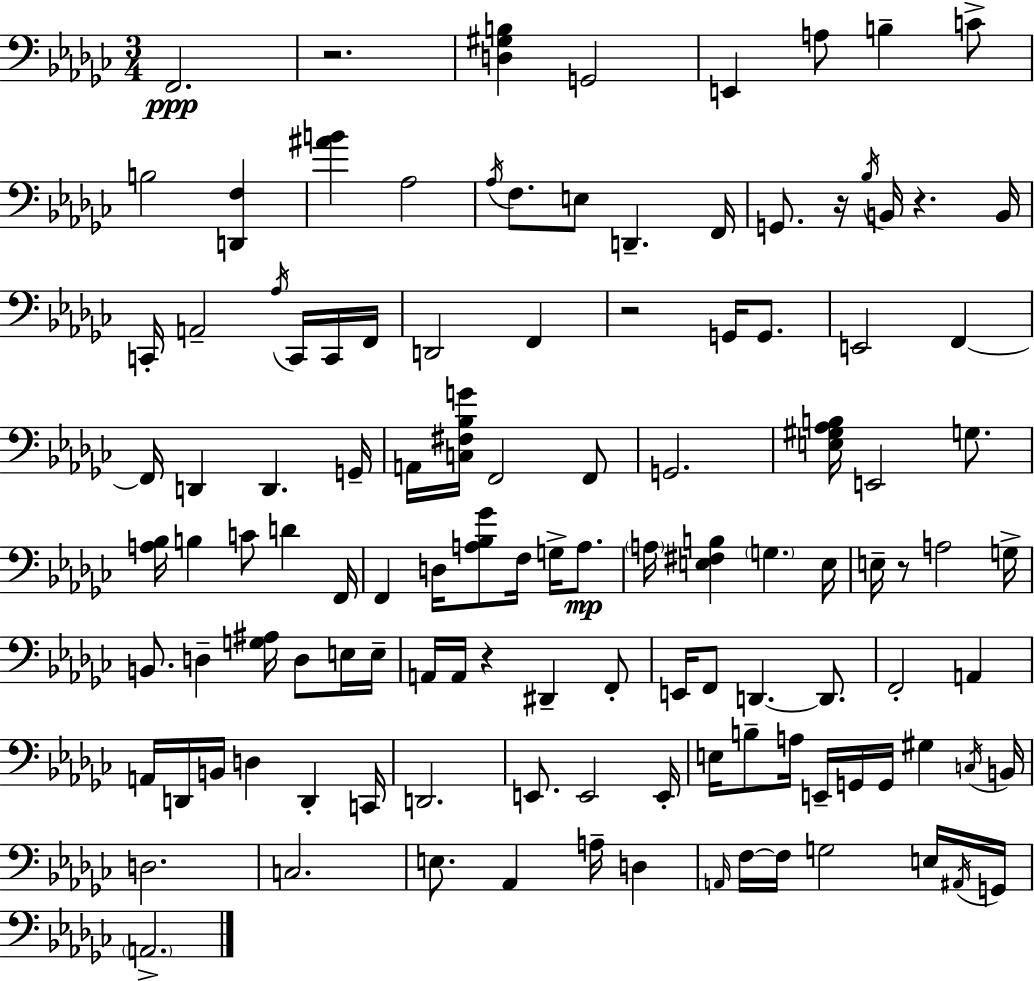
F2/h. R/h. [D3,G#3,B3]/q G2/h E2/q A3/e B3/q C4/e B3/h [D2,F3]/q [A#4,B4]/q Ab3/h {Ab3/s} F3/e. E3/e D2/q. F2/s G2/e. R/s {Bb3/s} B2/s R/q. B2/s C2/s A2/h {Ab3/s} C2/s C2/s F2/s D2/h F2/q R/h G2/s G2/e. E2/h F2/q F2/s D2/q D2/q. G2/s A2/s [C3,F#3,Bb3,G4]/s F2/h F2/e G2/h. [E3,G#3,Ab3,B3]/s E2/h G3/e. [A3,Bb3]/s B3/q C4/e D4/q F2/s F2/q D3/s [A3,Bb3,Gb4]/e F3/s G3/s A3/e. A3/s [E3,F#3,B3]/q G3/q. E3/s E3/s R/e A3/h G3/s B2/e. D3/q [G3,A#3]/s D3/e E3/s E3/s A2/s A2/s R/q D#2/q F2/e E2/s F2/e D2/q. D2/e. F2/h A2/q A2/s D2/s B2/s D3/q D2/q C2/s D2/h. E2/e. E2/h E2/s E3/s B3/e A3/s E2/s G2/s G2/s G#3/q {C3/s} B2/s D3/h. C3/h. E3/e. Ab2/q A3/s D3/q {A2/s} F3/s F3/s G3/h E3/s {A#2/s} G2/s A2/h.